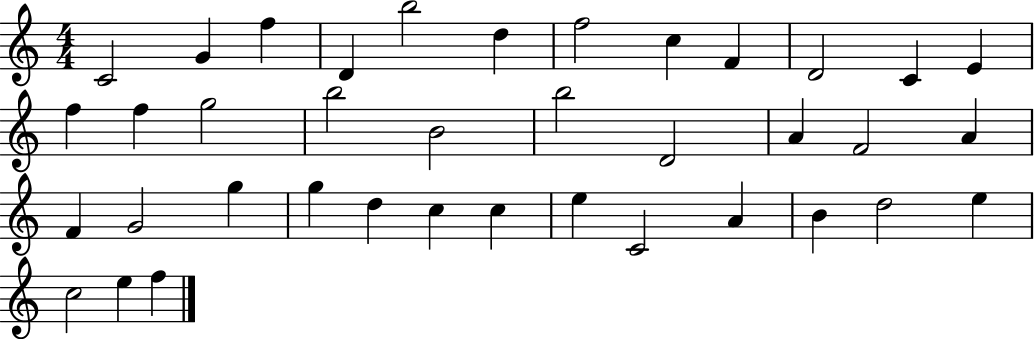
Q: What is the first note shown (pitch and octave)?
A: C4